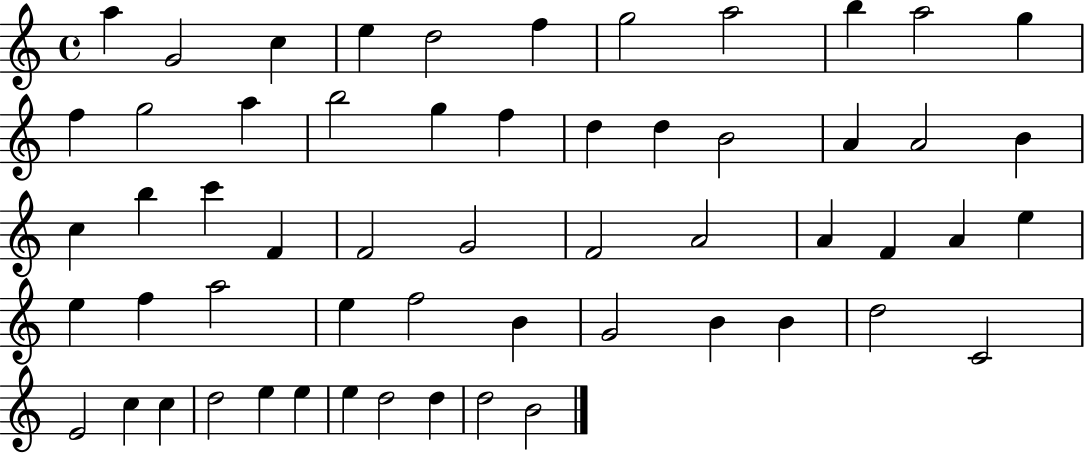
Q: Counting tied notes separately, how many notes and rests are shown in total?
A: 57